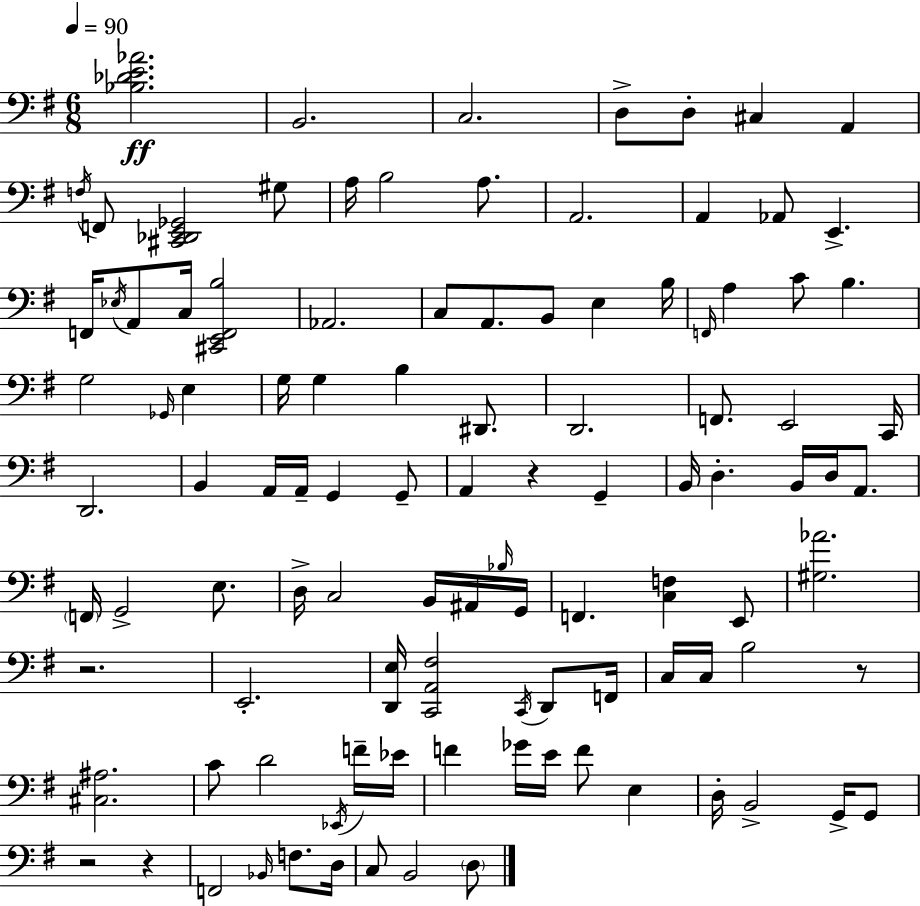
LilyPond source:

{
  \clef bass
  \numericTimeSignature
  \time 6/8
  \key e \minor
  \tempo 4 = 90
  <bes des' e' aes'>2.\ff | b,2. | c2. | d8-> d8-. cis4 a,4 | \break \acciaccatura { f16 } f,8 <cis, des, e, ges,>2 gis8 | a16 b2 a8. | a,2. | a,4 aes,8 e,4.-> | \break f,16 \acciaccatura { ees16 } a,8 c16 <cis, e, f, b>2 | aes,2. | c8 a,8. b,8 e4 b16 | \grace { f,16 } a4 c'8 b4. | \break g2 \grace { ges,16 } e4 | g16 g4 b4 dis,8. | d,2. | f,8. e,2 c,16 | \break d,2. | b,4 a,16 a,16-- g,4 g,8-- | a,4 r4 g,4-- | b,16 d4.-. b,16 d16 a,8. | \break \parenthesize f,16 g,2-> e8. | d16-> c2 b,16 ais,16 \grace { bes16 } g,16 | f,4. <c f>4 e,8 | <gis aes'>2. | \break r2. | e,2.-. | <d, e>16 <c, a, fis>2 \acciaccatura { c,16 } d,8 f,16 | c16 c16 b2 r8 | \break <cis ais>2. | c'8 d'2 \acciaccatura { ees,16 } f'16-- ees'16 | f'4 ges'16 e'16 f'8 e4 | d16-. b,2-> g,16-> g,8 | \break r2 r4 | f,2 \grace { bes,16 } f8. d16 | c8 b,2 \parenthesize d8 | \bar "|."
}